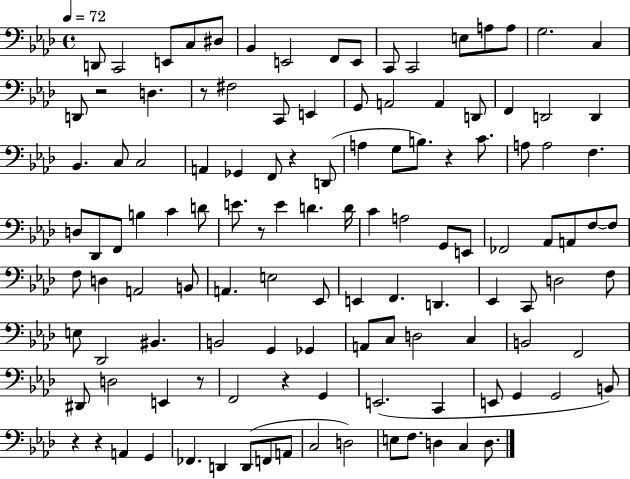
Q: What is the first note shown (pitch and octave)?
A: D2